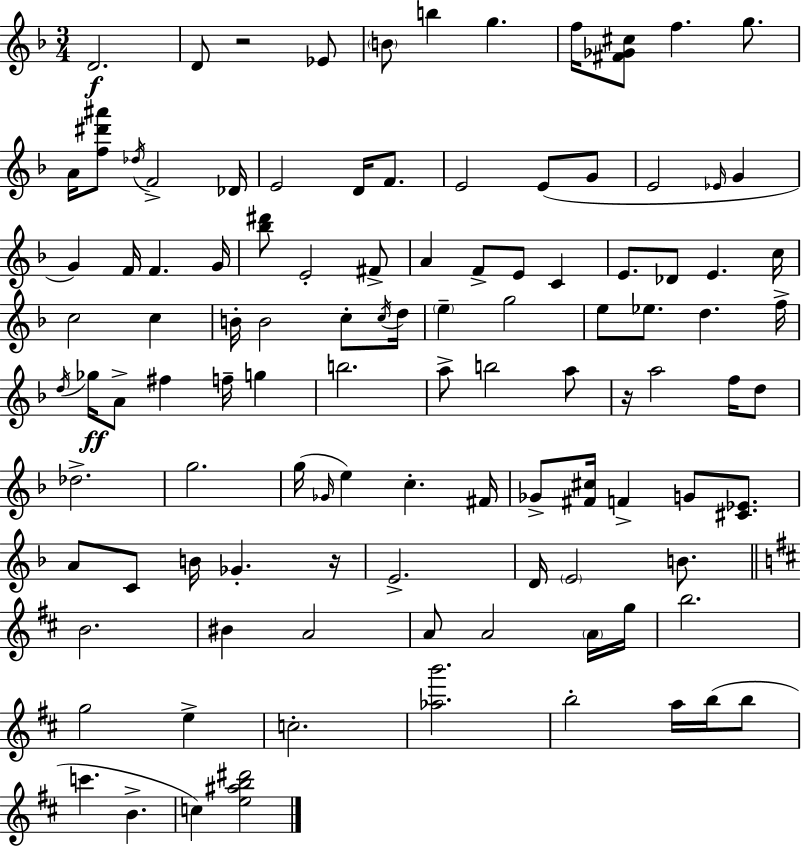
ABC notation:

X:1
T:
M:3/4
L:1/8
K:F
!f!D6 | D z4 _E | =B =b2 g3 | f/2 [^F_G^c] =f3 =g3/2 |
A/2 [f^d'^a'] {/_d/2} !accent!F4 _D/2 | E4 D/2 F3/2 | E4 (E G | E4 {_E/2} G2 |
G2) F/2 F3 G/2 | [b^d'] .E4 !accent!^F | A2 !accent!F E C2 | E3/2 _D E3 c/2 |
c4 c2 | .=B/2 =B4 .c {/c/2} d/2 | !tenuto!e2 g4 | e _e3/2 d3 !accent!f/2 |
{/d/2} !ff!_g/2 !accent!A ^f2 !tenuto!=f/2 =g2 | =b6 | !accent!a =b4 a | z/2 a4 f/2 d |
!accent!_d6 | g6 | (g/2 {_G/2} e2) .c3 ^F/2 | !accent!_G [^F^c]/2 !accent!=F2 =G [^C_E]3/2 |
A C =B/2 ._G3 z/2 | !accent!E6 | D/2 E4 =B3/2 ||
K:D
B6 | ^B2 A4 | A A4 A/2 g/2 | b6 |
g4 !accent!e2 | .=c6 | [_ab']6 | .b4 a/2 (b/2 b |
=c'3 !accent!B3 | =c2) [e^ab^d']4 |]